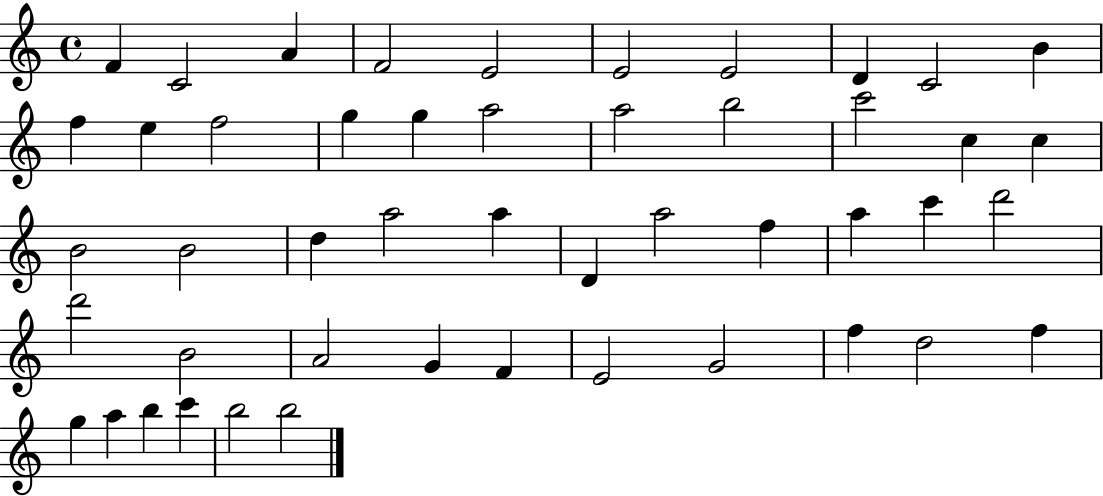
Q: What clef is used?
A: treble